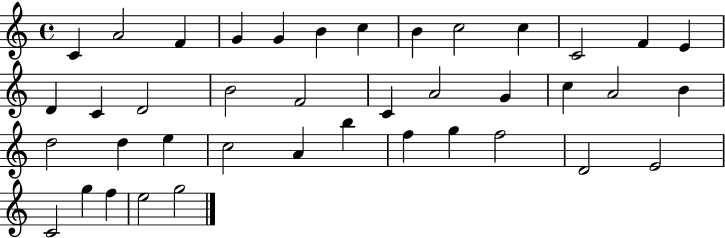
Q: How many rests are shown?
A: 0